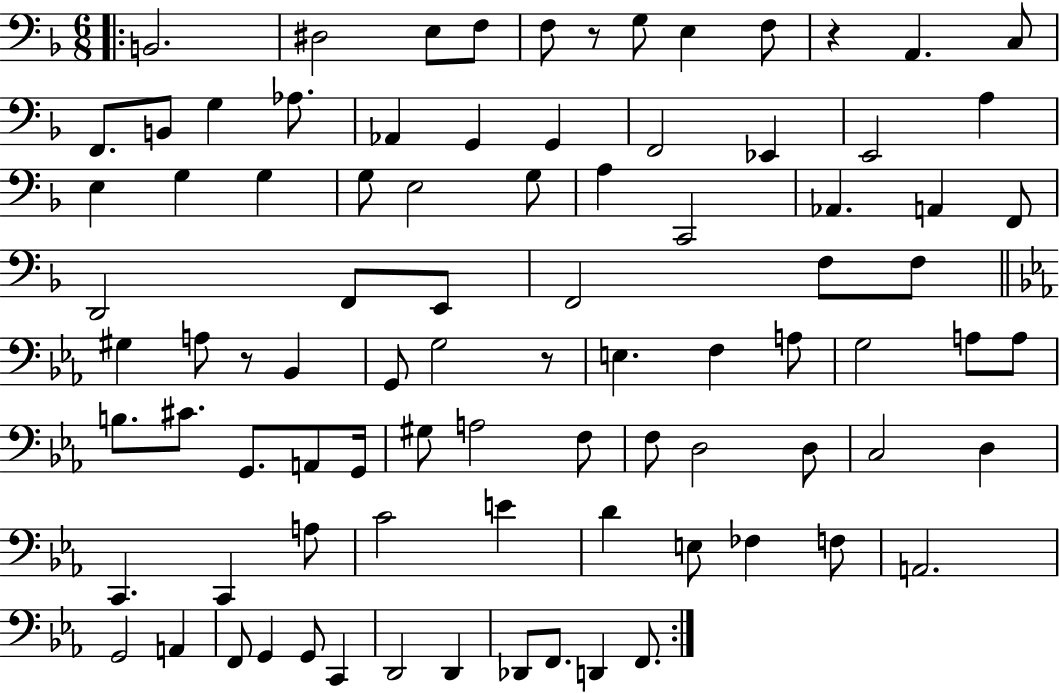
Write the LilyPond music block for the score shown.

{
  \clef bass
  \numericTimeSignature
  \time 6/8
  \key f \major
  \repeat volta 2 { \bar ".|:" b,2. | dis2 e8 f8 | f8 r8 g8 e4 f8 | r4 a,4. c8 | \break f,8. b,8 g4 aes8. | aes,4 g,4 g,4 | f,2 ees,4 | e,2 a4 | \break e4 g4 g4 | g8 e2 g8 | a4 c,2 | aes,4. a,4 f,8 | \break d,2 f,8 e,8 | f,2 f8 f8 | \bar "||" \break \key ees \major gis4 a8 r8 bes,4 | g,8 g2 r8 | e4. f4 a8 | g2 a8 a8 | \break b8. cis'8. g,8. a,8 g,16 | gis8 a2 f8 | f8 d2 d8 | c2 d4 | \break c,4. c,4 a8 | c'2 e'4 | d'4 e8 fes4 f8 | a,2. | \break g,2 a,4 | f,8 g,4 g,8 c,4 | d,2 d,4 | des,8 f,8. d,4 f,8. | \break }
}